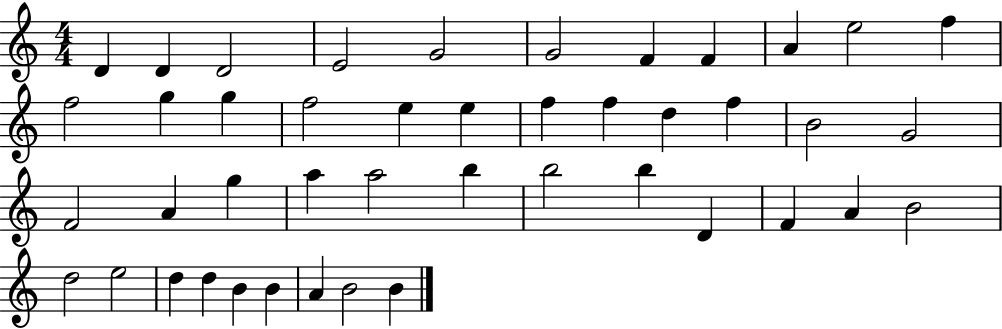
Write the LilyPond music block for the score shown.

{
  \clef treble
  \numericTimeSignature
  \time 4/4
  \key c \major
  d'4 d'4 d'2 | e'2 g'2 | g'2 f'4 f'4 | a'4 e''2 f''4 | \break f''2 g''4 g''4 | f''2 e''4 e''4 | f''4 f''4 d''4 f''4 | b'2 g'2 | \break f'2 a'4 g''4 | a''4 a''2 b''4 | b''2 b''4 d'4 | f'4 a'4 b'2 | \break d''2 e''2 | d''4 d''4 b'4 b'4 | a'4 b'2 b'4 | \bar "|."
}